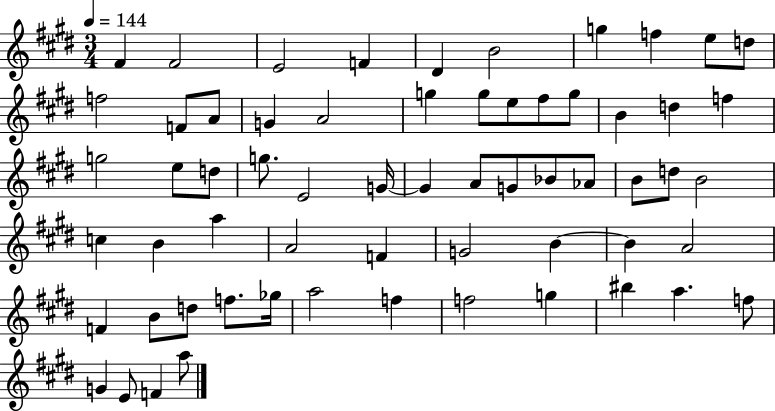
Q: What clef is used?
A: treble